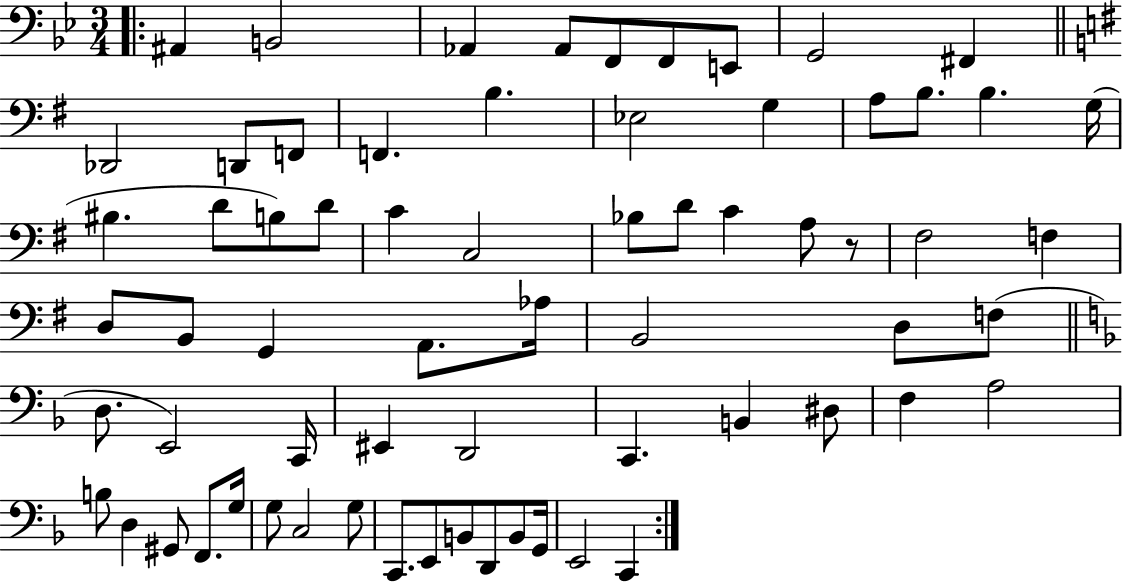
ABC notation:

X:1
T:
M:3/4
L:1/8
K:Bb clef=bass
|: ^A,,2 =B,,4 | _A,,2 _A,, F,, F,, =E,, | G,,4 ^F,,2 ||
K:Em clef=bass
_D,,4 =D,, =F,, | =F,,3 B,3 | _E,4 G,2 | A, B,3/2 B,3 (G,/2 |
^B,3 D =B,) D | C2 C,4 | _B, D C2 A, z | F,4 =F,2 |
D, B,, G,,2 A,,3/2 _A,/2 | B,,4 D, (=F, ||
K:Dm clef=bass
D,3/2 E,,4) C,,/2 | ^E,,2 D,,4 | C,,3 =B,,2 ^D, | F,2 A,4 |
=B, D,2 ^G,, F,,3/2 =G,/2 | G, C,4 G, | C,,3/2 E,, =B,, D,, =B,, G,,/2 | E,,4 C,,2 :|